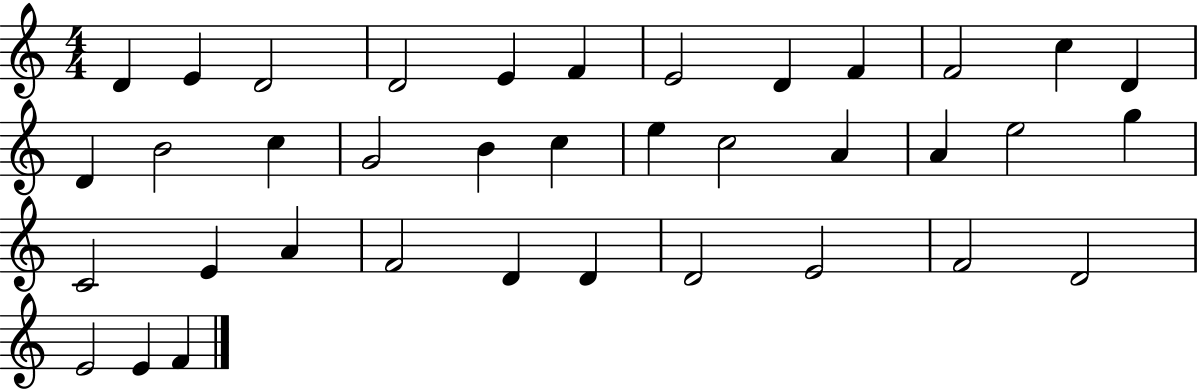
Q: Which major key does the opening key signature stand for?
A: C major